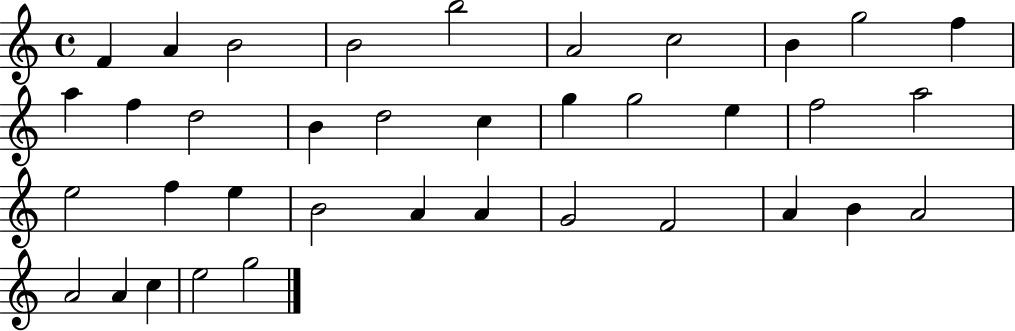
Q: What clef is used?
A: treble